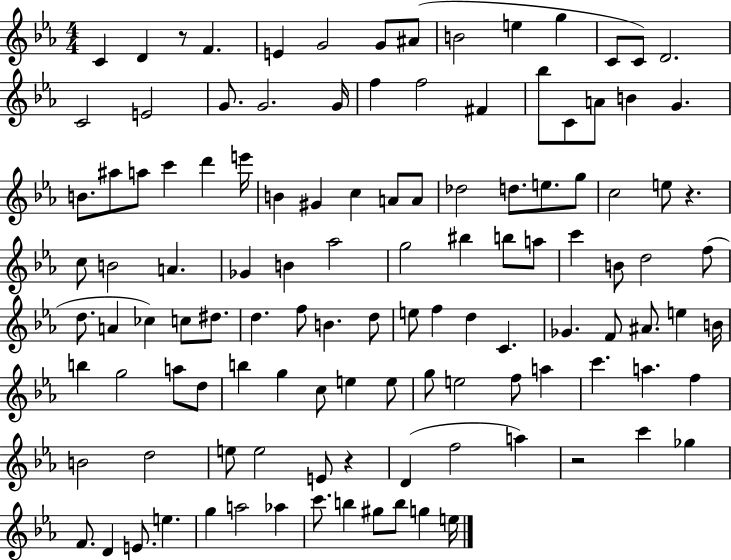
{
  \clef treble
  \numericTimeSignature
  \time 4/4
  \key ees \major
  c'4 d'4 r8 f'4. | e'4 g'2 g'8 ais'8( | b'2 e''4 g''4 | c'8 c'8) d'2. | \break c'2 e'2 | g'8. g'2. g'16 | f''4 f''2 fis'4 | bes''8 c'8 a'8 b'4 g'4. | \break b'8. ais''8 a''8 c'''4 d'''4 e'''16 | b'4 gis'4 c''4 a'8 a'8 | des''2 d''8. e''8. g''8 | c''2 e''8 r4. | \break c''8 b'2 a'4. | ges'4 b'4 aes''2 | g''2 bis''4 b''8 a''8 | c'''4 b'8 d''2 f''8( | \break d''8. a'4 ces''4) c''8 dis''8. | d''4. f''8 b'4. d''8 | e''8 f''4 d''4 c'4. | ges'4. f'8 ais'8. e''4 b'16 | \break b''4 g''2 a''8 d''8 | b''4 g''4 c''8 e''4 e''8 | g''8 e''2 f''8 a''4 | c'''4. a''4. f''4 | \break b'2 d''2 | e''8 e''2 e'8 r4 | d'4( f''2 a''4) | r2 c'''4 ges''4 | \break f'8. d'4 e'8. e''4. | g''4 a''2 aes''4 | c'''8. b''4 gis''8 b''8 g''4 e''16 | \bar "|."
}